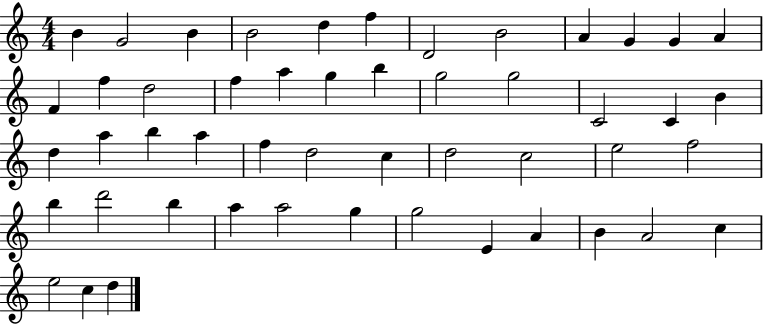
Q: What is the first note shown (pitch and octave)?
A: B4